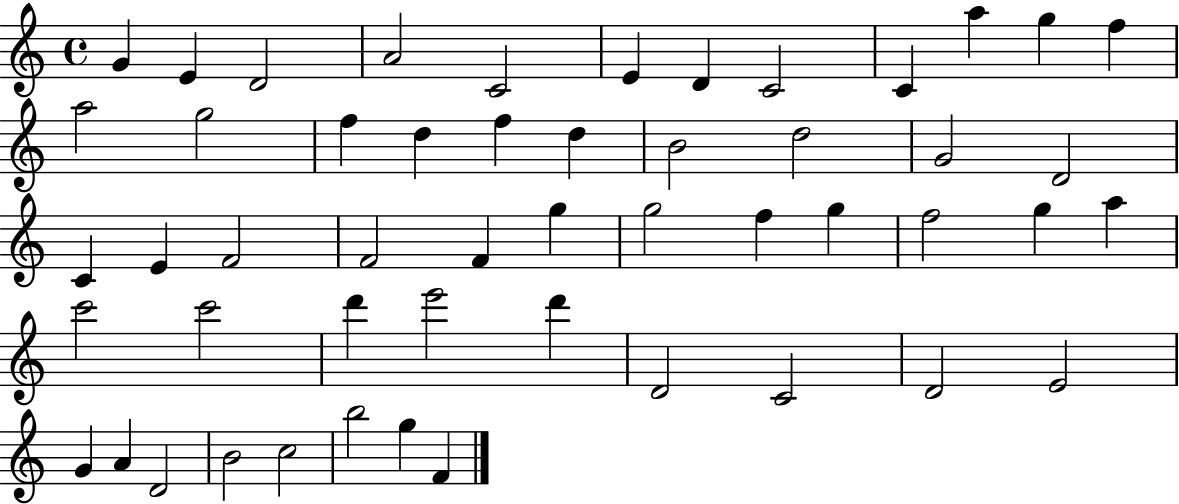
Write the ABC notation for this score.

X:1
T:
M:C
L:1/8
K:C
G2 E2 D4 | A4 C4 | E2 D2 C4 | C2 a2 g2 f2 |
a4 g4 | f2 d2 f2 d2 | B4 d4 | G4 D4 |
C2 E2 F4 | F4 F2 g2 | g4 f2 g2 | f4 g2 a2 |
c'4 c'4 | d'2 e'4 d'2 | D4 C4 | D4 E4 |
G2 A2 D4 | B4 c4 | b4 g2 F2 |]